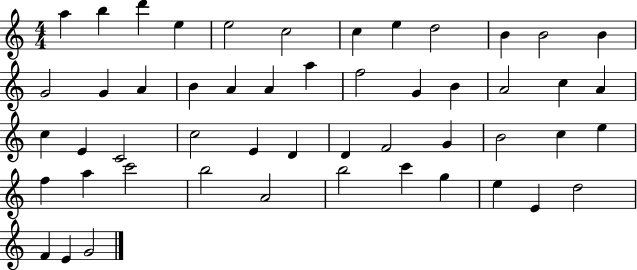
A5/q B5/q D6/q E5/q E5/h C5/h C5/q E5/q D5/h B4/q B4/h B4/q G4/h G4/q A4/q B4/q A4/q A4/q A5/q F5/h G4/q B4/q A4/h C5/q A4/q C5/q E4/q C4/h C5/h E4/q D4/q D4/q F4/h G4/q B4/h C5/q E5/q F5/q A5/q C6/h B5/h A4/h B5/h C6/q G5/q E5/q E4/q D5/h F4/q E4/q G4/h